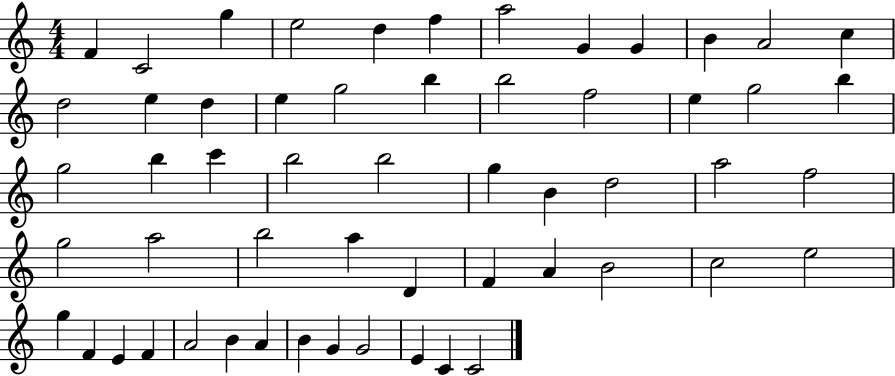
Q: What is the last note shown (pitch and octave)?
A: C4